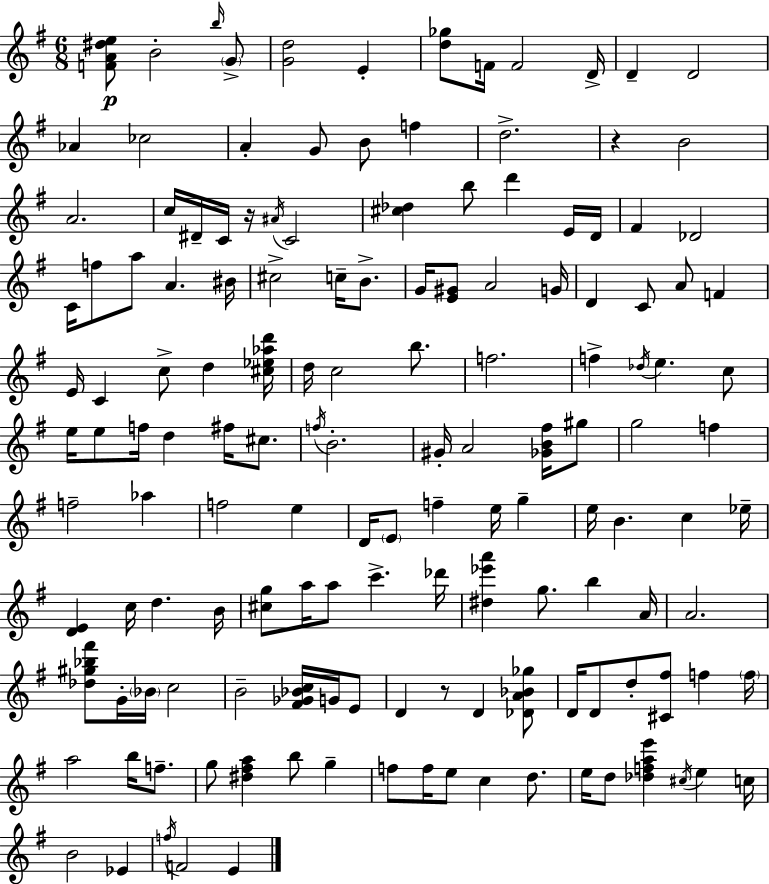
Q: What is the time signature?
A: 6/8